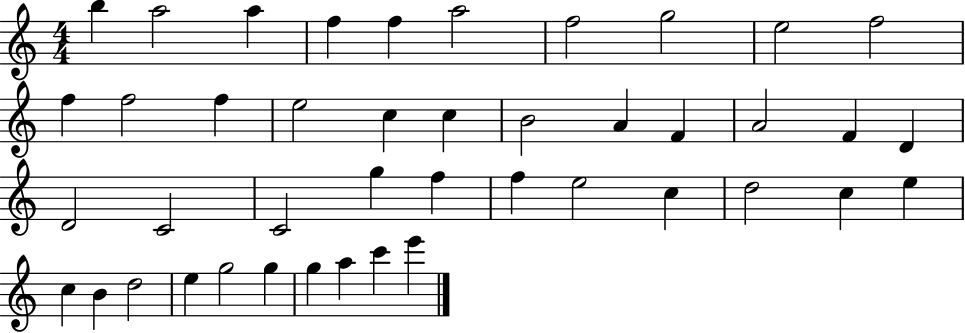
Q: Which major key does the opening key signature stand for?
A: C major